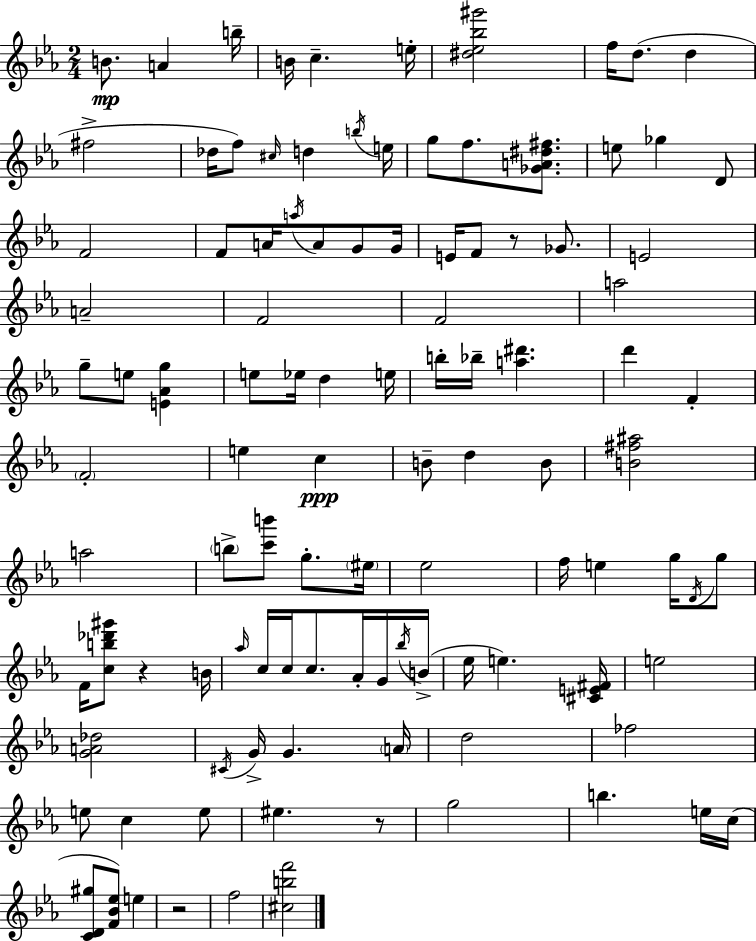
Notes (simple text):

B4/e. A4/q B5/s B4/s C5/q. E5/s [D#5,Eb5,Bb5,G#6]/h F5/s D5/e. D5/q F#5/h Db5/s F5/e {C#5/s} D5/q {B5/s} E5/s G5/e F5/e. [Gb4,A4,D#5,F#5]/e. E5/e Gb5/q D4/e F4/h F4/e A4/s {A5/s} A4/e G4/e G4/s E4/s F4/e R/e Gb4/e. E4/h A4/h F4/h F4/h A5/h G5/e E5/e [E4,Ab4,G5]/q E5/e Eb5/s D5/q E5/s B5/s Bb5/s [A5,D#6]/q. D6/q F4/q F4/h E5/q C5/q B4/e D5/q B4/e [B4,F#5,A#5]/h A5/h B5/e [C6,B6]/e G5/e. E#5/s Eb5/h F5/s E5/q G5/s {D4/s} G5/e F4/s [C5,B5,Db6,G#6]/e R/q B4/s {Ab5/s} C5/s C5/s C5/e. Ab4/s G4/s {Bb5/s} B4/s Eb5/s E5/q. [C#4,E4,F#4]/s E5/h [G4,A4,Db5]/h {C#4/s} G4/s G4/q. A4/s D5/h Fb5/h E5/e C5/q E5/e E#5/q. R/e G5/h B5/q. E5/s C5/s [C4,D4,G#5]/e [F4,Bb4,Eb5]/e E5/q R/h F5/h [C#5,B5,F6]/h